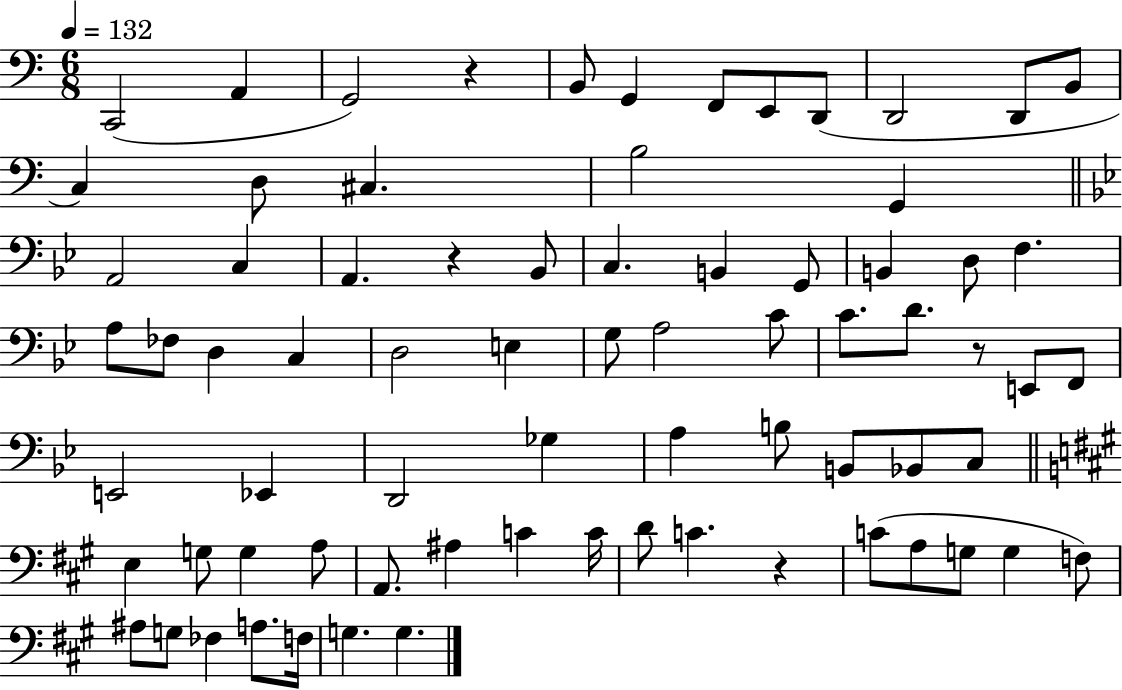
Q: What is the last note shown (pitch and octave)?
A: G3